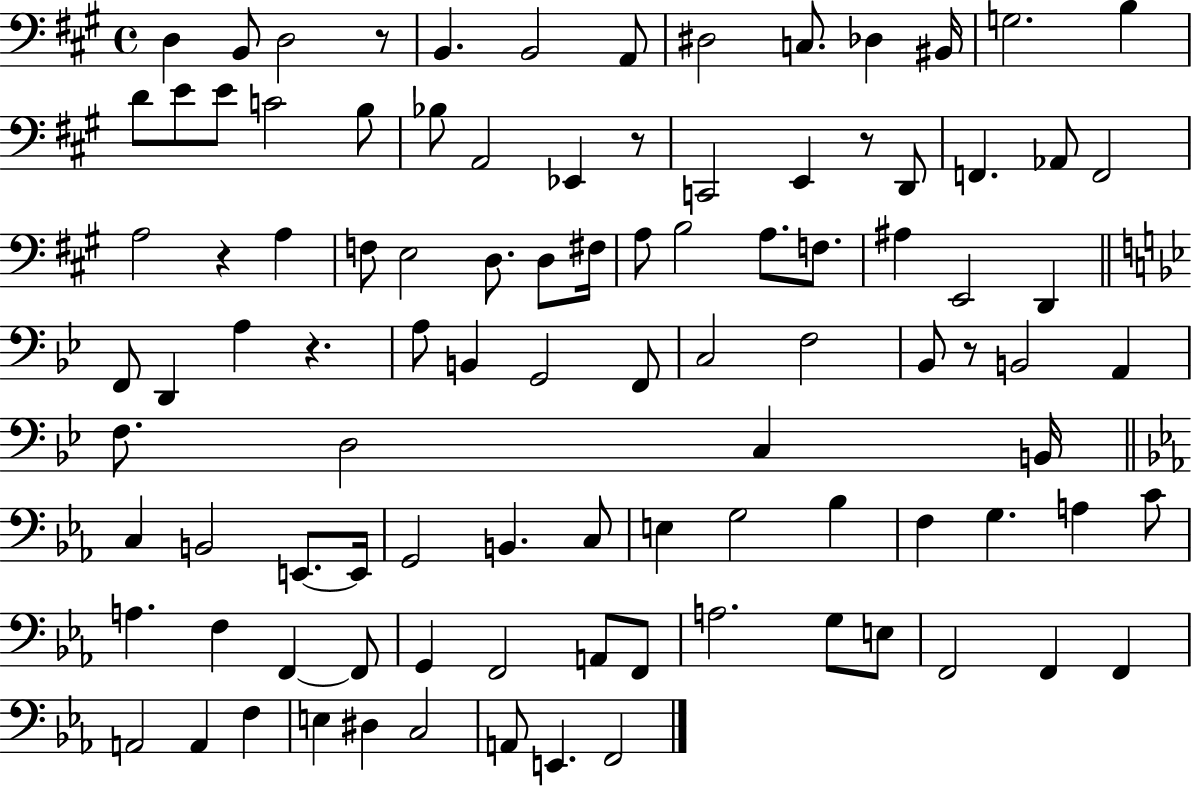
D3/q B2/e D3/h R/e B2/q. B2/h A2/e D#3/h C3/e. Db3/q B#2/s G3/h. B3/q D4/e E4/e E4/e C4/h B3/e Bb3/e A2/h Eb2/q R/e C2/h E2/q R/e D2/e F2/q. Ab2/e F2/h A3/h R/q A3/q F3/e E3/h D3/e. D3/e F#3/s A3/e B3/h A3/e. F3/e. A#3/q E2/h D2/q F2/e D2/q A3/q R/q. A3/e B2/q G2/h F2/e C3/h F3/h Bb2/e R/e B2/h A2/q F3/e. D3/h C3/q B2/s C3/q B2/h E2/e. E2/s G2/h B2/q. C3/e E3/q G3/h Bb3/q F3/q G3/q. A3/q C4/e A3/q. F3/q F2/q F2/e G2/q F2/h A2/e F2/e A3/h. G3/e E3/e F2/h F2/q F2/q A2/h A2/q F3/q E3/q D#3/q C3/h A2/e E2/q. F2/h